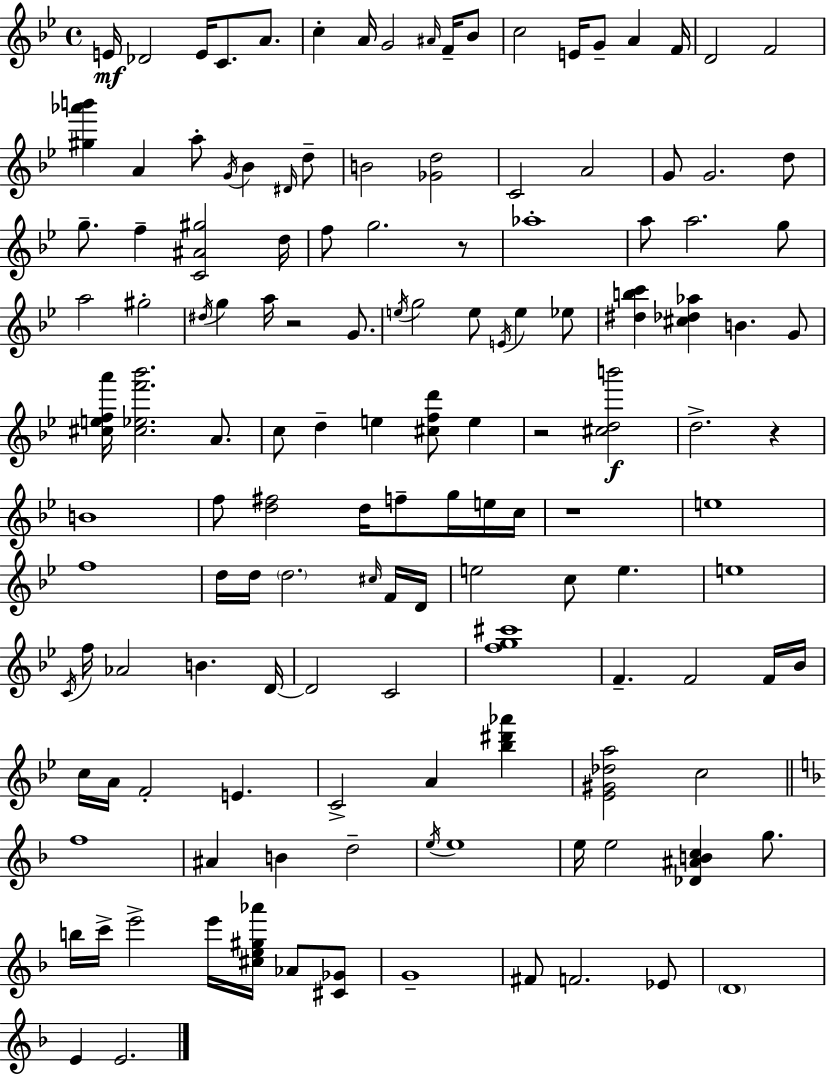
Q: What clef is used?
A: treble